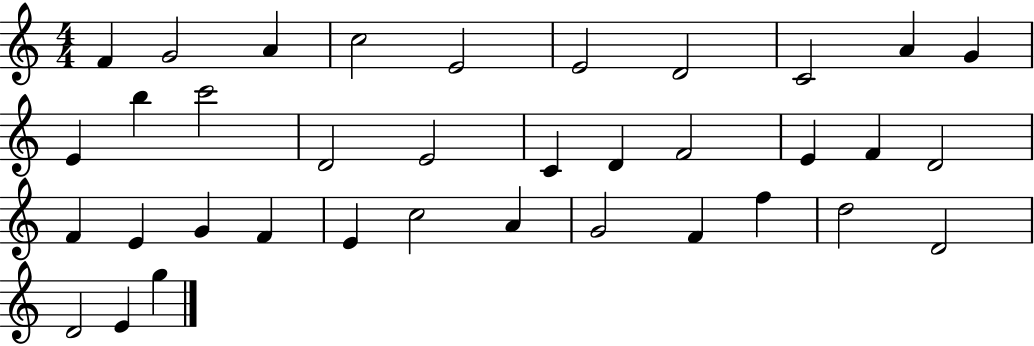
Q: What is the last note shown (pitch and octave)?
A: G5